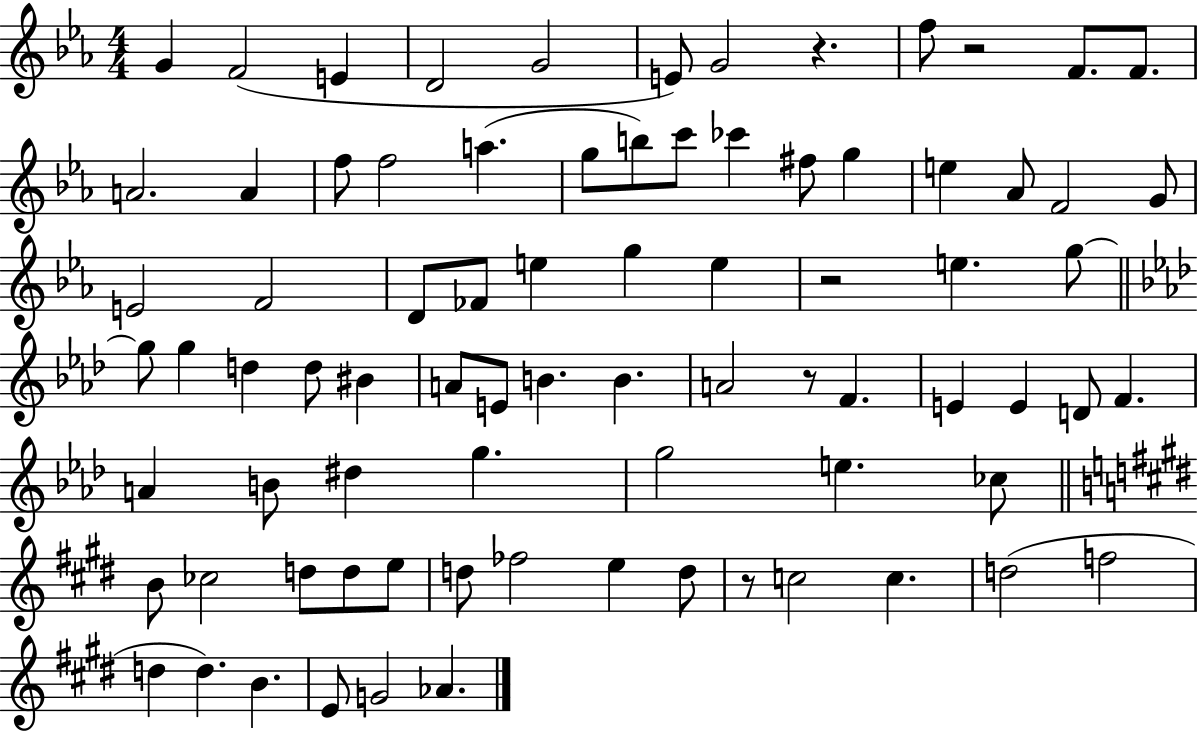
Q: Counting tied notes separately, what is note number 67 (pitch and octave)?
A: C5